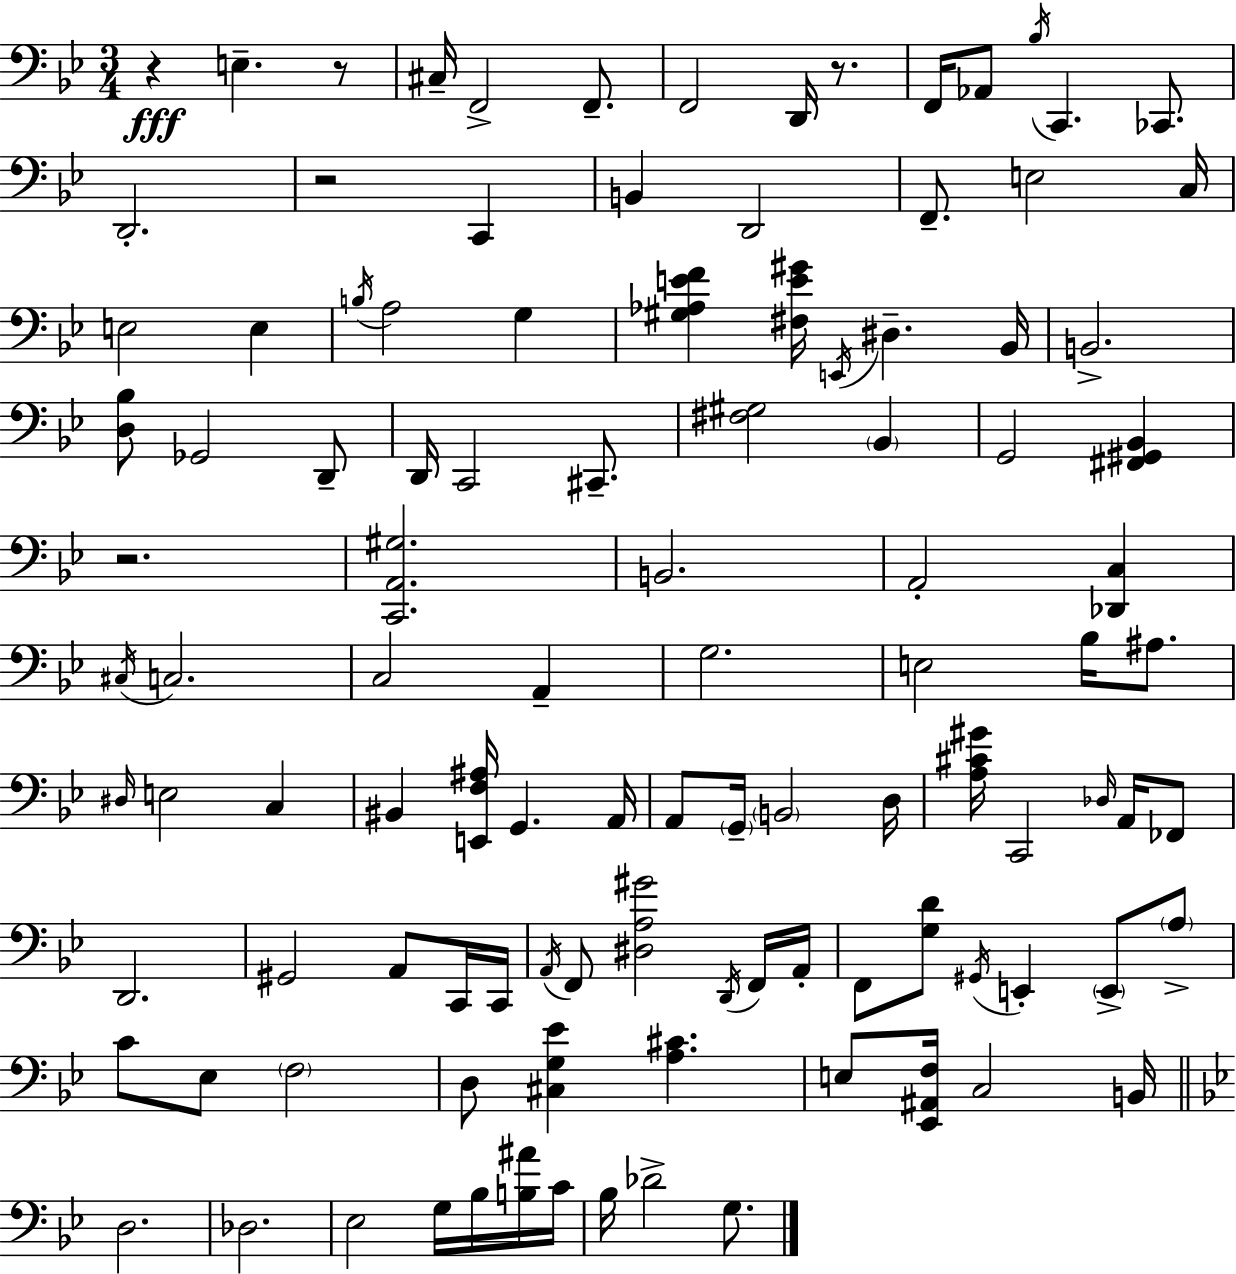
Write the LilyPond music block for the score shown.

{
  \clef bass
  \numericTimeSignature
  \time 3/4
  \key bes \major
  r4\fff e4.-- r8 | cis16-- f,2-> f,8.-- | f,2 d,16 r8. | f,16 aes,8 \acciaccatura { bes16 } c,4. ces,8. | \break d,2.-. | r2 c,4 | b,4 d,2 | f,8.-- e2 c16 | \break e2 e4 | \acciaccatura { b16 } a2 g4 | <gis aes e' f'>4 <fis e' gis'>16 \acciaccatura { e,16 } dis4.-- bes,16 | b,2.-> | \break <d bes>8 ges,2 d,8-- | d,16 c,2 cis,8.-- | <fis gis>2 \parenthesize bes,4 | g,2 <fis, gis, bes,>4 | \break r2. | <c, a, gis>2. | b,2. | a,2-. <des, c>4 | \break \acciaccatura { cis16 } c2. | c2 a,4-- | g2. | e2 bes16 ais8. | \break \grace { dis16 } e2 c4 | bis,4 <e, f ais>16 g,4. a,16 | a,8 \parenthesize g,16-- \parenthesize b,2 d16 | <a cis' gis'>16 c,2 \grace { des16 } a,16 fes,8 | \break d,2. | gis,2 a,8 c,16 c,16 | \acciaccatura { a,16 } f,8 <dis a gis'>2 \acciaccatura { d,16 } f,16 a,16-. | f,8 <g d'>8 \acciaccatura { gis,16 } e,4-. \parenthesize e,8-> \parenthesize a8-> | \break c'8 ees8 \parenthesize f2 | d8 <cis g ees'>4 <a cis'>4. | e8 <ees, ais, f>16 c2 b,16 | \bar "||" \break \key bes \major d2. | des2. | ees2 g16 bes16 <b ais'>16 c'16 | bes16 des'2-> g8. | \break \bar "|."
}